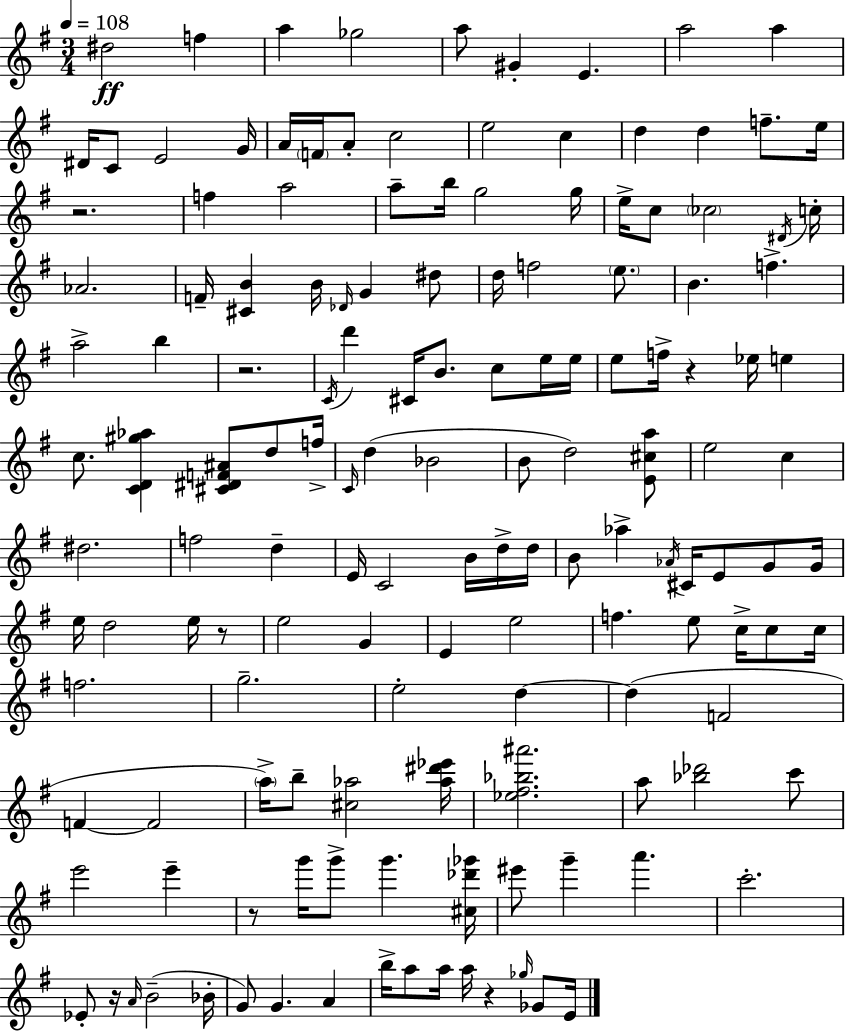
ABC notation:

X:1
T:
M:3/4
L:1/8
Q:1/4=108
K:Em
!ff!^d4 =f2 | a2 _g4 | a .^G2 E3 | a4 a2 |
^D/2 C E4 G/2 | A/2 =F/2 .A c4 | e4 c2 | d2 d2 !tenuto!=f3/2 e/2 |
z6 | =f2 a4 | !tenuto!a b/2 g4 g/2 | !accent!e/2 c _c4 {/^D/2} .=c/2 |
_A6 | !tenuto!=F/2 [^CB]2 B/2 {_D/2} G2 ^d | d/2 =f4 e3/2 | B3 !accent!=f3 |
!accent!a4 b2 | z6 | {/C/2} d'2 ^C/2 B3/2 =c e/2 e/2 | e !accent!=f/2 z2 _e/2 =e2 |
c3/2 [CD^g_a]2 [^C^D=F^A] =d !accent!=f/2 | {C/2} (d2 _B4 | B d4) [E^ca] | e4 c2 |
^d6 | =f4 !tenuto!d2 | E/2 C4 B/2 !accent!d/2 d/2 | B !accent!_a2 {/_A/2} ^C/2 E G G/2 |
e/2 d4 e/2 z | e4 G2 | E2 e4 | =f3 e !accent!c/2 c c/2 |
=f6 | !tenuto!g6 | .e4 d2- | (d2 =F4 |
=F2- =F4 | !accent!a/2) !tenuto!b [^c_a]4 [_a^d'_e']/2 | [_ef_b^a']6 | a [_b_d']4 c' |
e'4 !tenuto!e'2 | z g'/2 !accent!g' g'3 [^c_d'_g']/2 | ^e' !tenuto!g'2 a'3 | .c'6 |
._E z/2 {A/2} (!tenuto!B4 ._B/2 | G) G3 A2 | !accent!b/2 a a/2 a/2 z2 {_g/2} _G E/2 |]